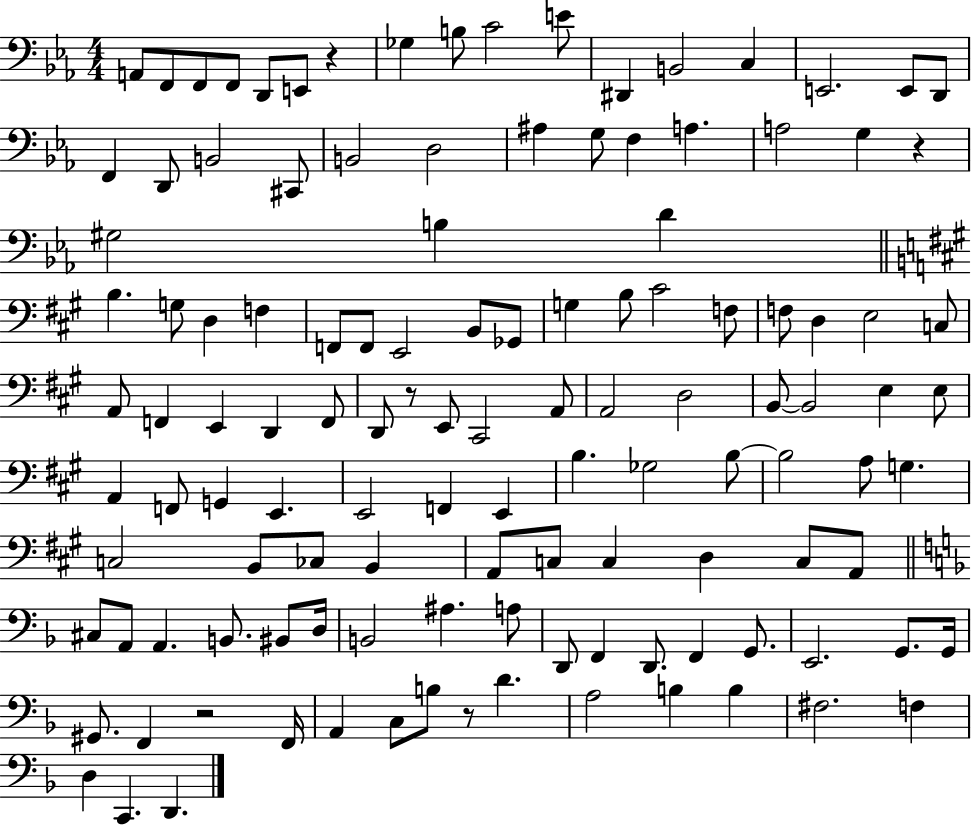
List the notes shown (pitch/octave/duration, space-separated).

A2/e F2/e F2/e F2/e D2/e E2/e R/q Gb3/q B3/e C4/h E4/e D#2/q B2/h C3/q E2/h. E2/e D2/e F2/q D2/e B2/h C#2/e B2/h D3/h A#3/q G3/e F3/q A3/q. A3/h G3/q R/q G#3/h B3/q D4/q B3/q. G3/e D3/q F3/q F2/e F2/e E2/h B2/e Gb2/e G3/q B3/e C#4/h F3/e F3/e D3/q E3/h C3/e A2/e F2/q E2/q D2/q F2/e D2/e R/e E2/e C#2/h A2/e A2/h D3/h B2/e B2/h E3/q E3/e A2/q F2/e G2/q E2/q. E2/h F2/q E2/q B3/q. Gb3/h B3/e B3/h A3/e G3/q. C3/h B2/e Cb3/e B2/q A2/e C3/e C3/q D3/q C3/e A2/e C#3/e A2/e A2/q. B2/e. B#2/e D3/s B2/h A#3/q. A3/e D2/e F2/q D2/e. F2/q G2/e. E2/h. G2/e. G2/s G#2/e. F2/q R/h F2/s A2/q C3/e B3/e R/e D4/q. A3/h B3/q B3/q F#3/h. F3/q D3/q C2/q. D2/q.